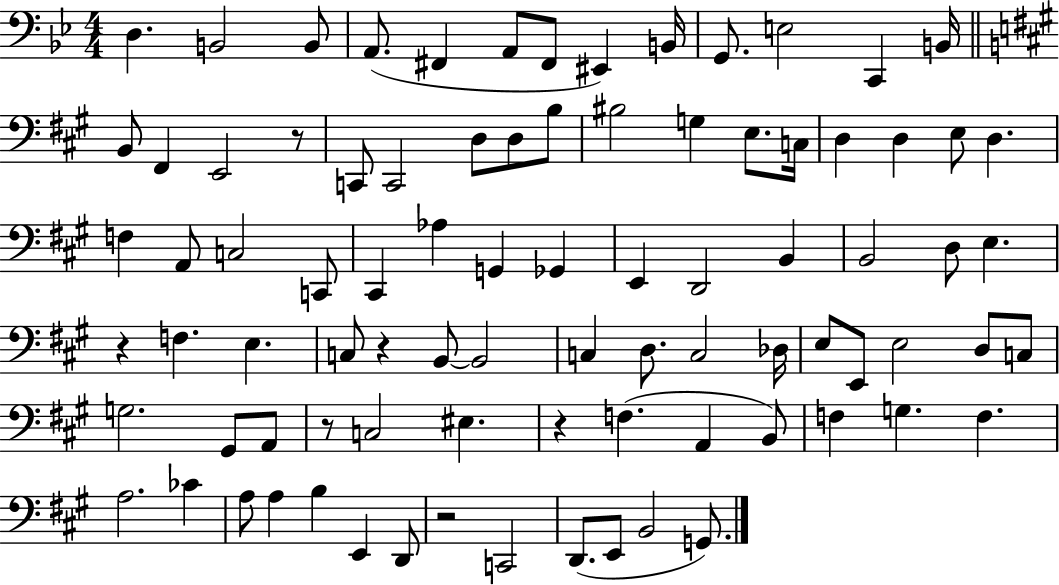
{
  \clef bass
  \numericTimeSignature
  \time 4/4
  \key bes \major
  d4. b,2 b,8 | a,8.( fis,4 a,8 fis,8 eis,4) b,16 | g,8. e2 c,4 b,16 | \bar "||" \break \key a \major b,8 fis,4 e,2 r8 | c,8 c,2 d8 d8 b8 | bis2 g4 e8. c16 | d4 d4 e8 d4. | \break f4 a,8 c2 c,8 | cis,4 aes4 g,4 ges,4 | e,4 d,2 b,4 | b,2 d8 e4. | \break r4 f4. e4. | c8 r4 b,8~ b,2 | c4 d8. c2 des16 | e8 e,8 e2 d8 c8 | \break g2. gis,8 a,8 | r8 c2 eis4. | r4 f4.( a,4 b,8) | f4 g4. f4. | \break a2. ces'4 | a8 a4 b4 e,4 d,8 | r2 c,2 | d,8.( e,8 b,2 g,8.) | \break \bar "|."
}